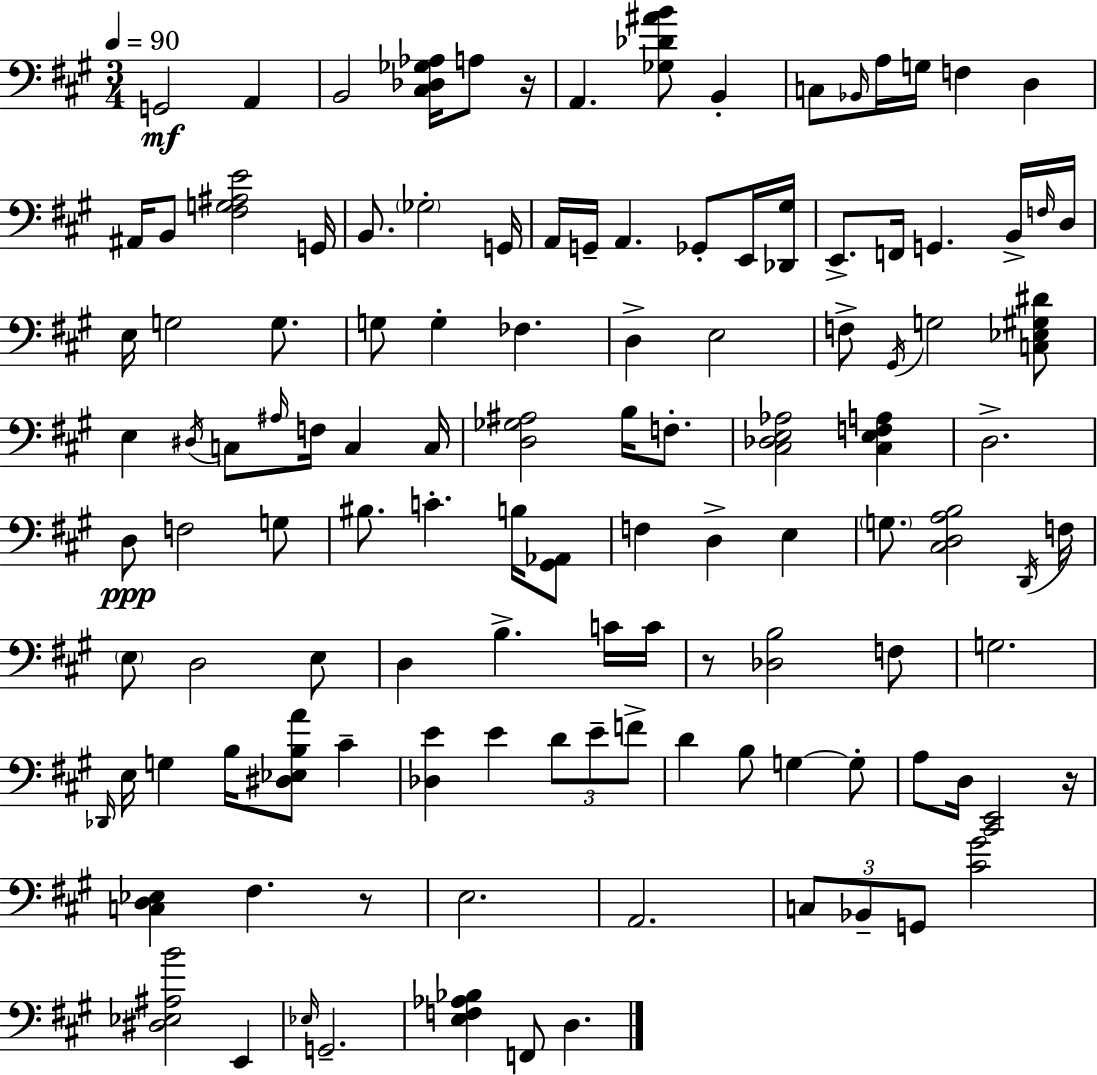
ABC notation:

X:1
T:
M:3/4
L:1/8
Q:1/4=90
K:A clef=bass
!mf!=G,,4 A,,2 | B,,4 [C,_D,_G,_A,]/2 =A, z/2 | A,,3 [_G,_D^AB] .B,,2 | =C, {_B,,/2} A,/2 =G,/2 =F,2 D,2 |
^A,,/2 B,, [F,=G,^A,E]4 =G,,/2 | B,,3/2 ._G,4 =G,,/2 | A,,/2 !tenuto!=G,,/2 A,,3 ._G,, E,,/2 [_D,,^G,]/2 | !accent!E,,3/2 =F,,/2 =G,,3 !accent!B,,/2 {=F,/2} D,/2 |
E,/2 =G,4 =G,3/2 | =G, .=G,2 _F,3 | !accent!D,2 E,4 | !accent!=F, {/G,,/2} =G,4 [=C,_E,^G,^D] |
E,2 {/^D,/2} =C, {^A,/2} =F,/2 =C,2 =C,/2 | [D,_G,^A,]4 B,/2 .=F,3/2 | [C,_D,E,_A,]4 [C,E,=F,=A,]2 | !accent!D,6 |
!ppp!D, =F,4 =G, | ^B,3/2 .=C3 =B,/2 [G,,_A,,] | =F,2 !accent!D,2 E,2 | =G,3/2 [C,D,A,B,]4 {/D,,/2} =F,/2 |
E, D,4 E, | D,2 !accent!B,3 =C/2 =C/2 | z [_D,B,]4 =F, | =G,6 |
{_D,,/2} E,/2 =G,2 B,/2 [^D,_E,B,A] !tenuto!C2 | [_D,E]2 E2 (3=D !tenuto!E !accent!=F | D2 B, =G,2- .=G, | A, D,/2 [C,,E,,]4 z/2 |
[=C,D,_E,]2 F,3 z | E,6 | A,,6 | (3=C, !tenuto!_B,, =G,, [^C^G]4 |
[^D,_E,^A,B]4 =E,,2 | {_E,/2} !tenuto!=G,,6 | [E,=F,_A,_B,]2 =F,, D,3 |]